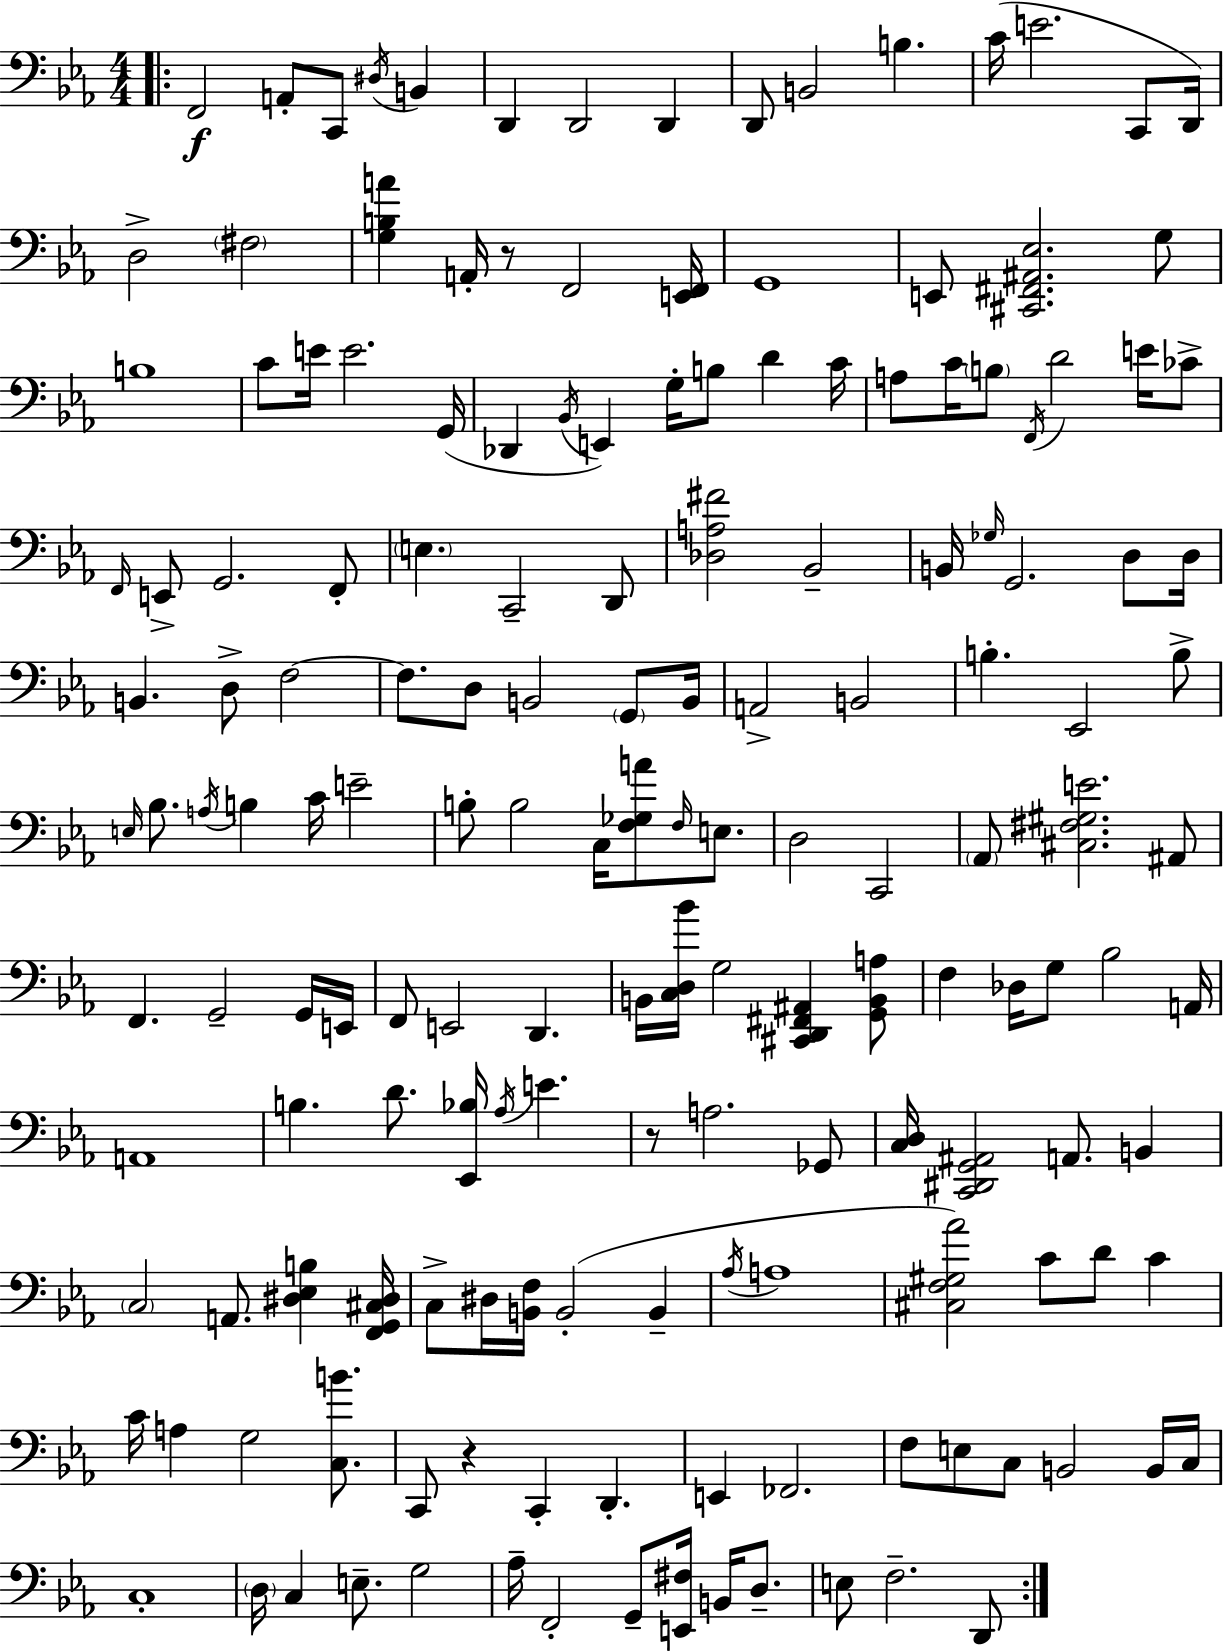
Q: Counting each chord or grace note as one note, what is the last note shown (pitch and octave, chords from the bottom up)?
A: D2